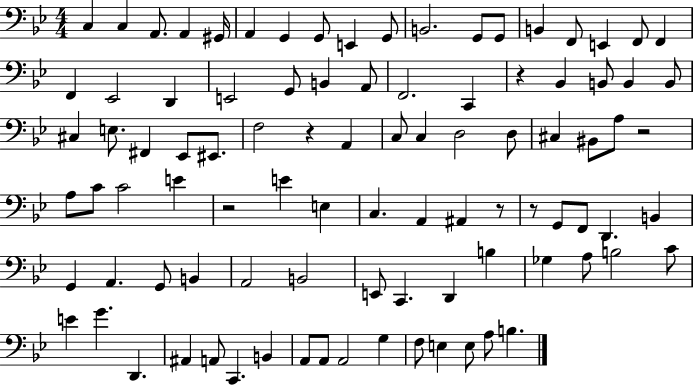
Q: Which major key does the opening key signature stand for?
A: Bb major